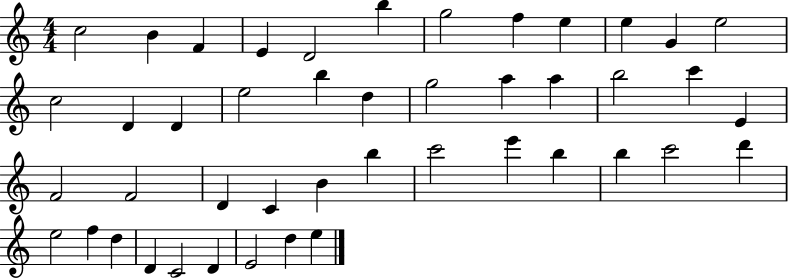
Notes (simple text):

C5/h B4/q F4/q E4/q D4/h B5/q G5/h F5/q E5/q E5/q G4/q E5/h C5/h D4/q D4/q E5/h B5/q D5/q G5/h A5/q A5/q B5/h C6/q E4/q F4/h F4/h D4/q C4/q B4/q B5/q C6/h E6/q B5/q B5/q C6/h D6/q E5/h F5/q D5/q D4/q C4/h D4/q E4/h D5/q E5/q